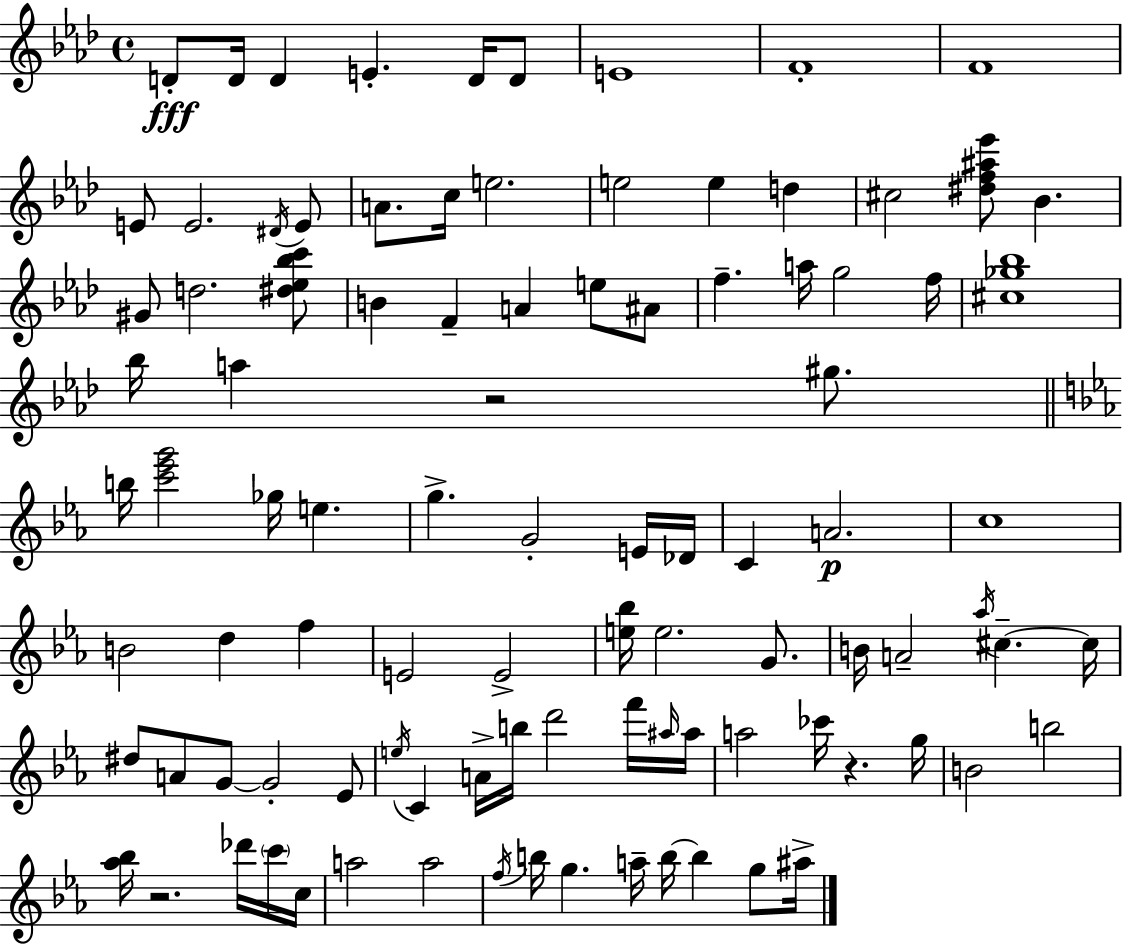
D4/e D4/s D4/q E4/q. D4/s D4/e E4/w F4/w F4/w E4/e E4/h. {D#4/s} E4/e A4/e. C5/s E5/h. E5/h E5/q D5/q C#5/h [D#5,F5,A#5,Eb6]/e Bb4/q. G#4/e D5/h. [D#5,Eb5,Bb5,C6]/e B4/q F4/q A4/q E5/e A#4/e F5/q. A5/s G5/h F5/s [C#5,Gb5,Bb5]/w Bb5/s A5/q R/h G#5/e. B5/s [C6,Eb6,G6]/h Gb5/s E5/q. G5/q. G4/h E4/s Db4/s C4/q A4/h. C5/w B4/h D5/q F5/q E4/h E4/h [E5,Bb5]/s E5/h. G4/e. B4/s A4/h {Ab5/s} C#5/q. C#5/s D#5/e A4/e G4/e G4/h Eb4/e {E5/s} C4/q A4/s B5/s D6/h F6/s {A#5/s} A#5/s A5/h Cb6/s R/q. G5/s B4/h B5/h [Ab5,Bb5]/s R/h. Db6/s C6/s C5/s A5/h A5/h {F5/s} B5/s G5/q. A5/s B5/s B5/q G5/e A#5/s